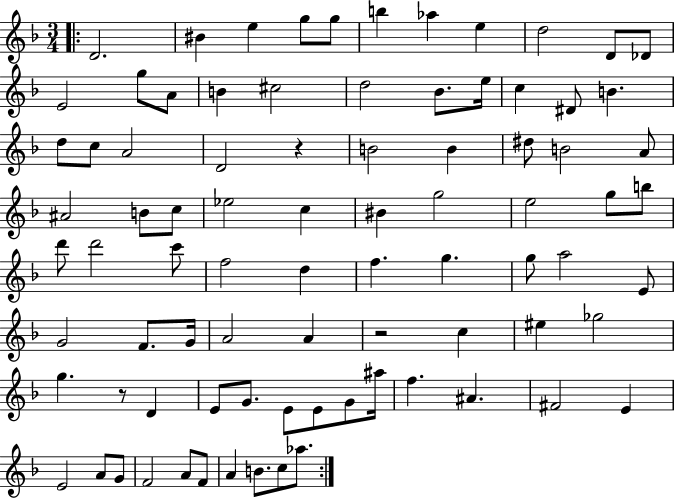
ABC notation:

X:1
T:
M:3/4
L:1/8
K:F
|: D6 | ^B2 e2 g g | =b2 _a2 e2 | d4 D _D |
E4 g A | =B2 ^c4 | d4 B3/2 e/2 | c2 ^D =B3 |
d c A4 | D4 z2 | =B4 =B2 | ^d =B4 A |
^A4 =B c | _e4 c2 | ^B2 g4 | e4 g =b |
d' d'4 c' | f4 d2 | f3 g3 | g a4 E |
G4 F3/2 G/2 | A4 A2 | z4 c2 | ^e2 _g4 |
g3 z D2 | E G3/2 E E G ^a/2 | f3 ^A3 | ^F4 E2 |
E4 A G | F4 A F | A2 =B3/2 c _a3/2 :|